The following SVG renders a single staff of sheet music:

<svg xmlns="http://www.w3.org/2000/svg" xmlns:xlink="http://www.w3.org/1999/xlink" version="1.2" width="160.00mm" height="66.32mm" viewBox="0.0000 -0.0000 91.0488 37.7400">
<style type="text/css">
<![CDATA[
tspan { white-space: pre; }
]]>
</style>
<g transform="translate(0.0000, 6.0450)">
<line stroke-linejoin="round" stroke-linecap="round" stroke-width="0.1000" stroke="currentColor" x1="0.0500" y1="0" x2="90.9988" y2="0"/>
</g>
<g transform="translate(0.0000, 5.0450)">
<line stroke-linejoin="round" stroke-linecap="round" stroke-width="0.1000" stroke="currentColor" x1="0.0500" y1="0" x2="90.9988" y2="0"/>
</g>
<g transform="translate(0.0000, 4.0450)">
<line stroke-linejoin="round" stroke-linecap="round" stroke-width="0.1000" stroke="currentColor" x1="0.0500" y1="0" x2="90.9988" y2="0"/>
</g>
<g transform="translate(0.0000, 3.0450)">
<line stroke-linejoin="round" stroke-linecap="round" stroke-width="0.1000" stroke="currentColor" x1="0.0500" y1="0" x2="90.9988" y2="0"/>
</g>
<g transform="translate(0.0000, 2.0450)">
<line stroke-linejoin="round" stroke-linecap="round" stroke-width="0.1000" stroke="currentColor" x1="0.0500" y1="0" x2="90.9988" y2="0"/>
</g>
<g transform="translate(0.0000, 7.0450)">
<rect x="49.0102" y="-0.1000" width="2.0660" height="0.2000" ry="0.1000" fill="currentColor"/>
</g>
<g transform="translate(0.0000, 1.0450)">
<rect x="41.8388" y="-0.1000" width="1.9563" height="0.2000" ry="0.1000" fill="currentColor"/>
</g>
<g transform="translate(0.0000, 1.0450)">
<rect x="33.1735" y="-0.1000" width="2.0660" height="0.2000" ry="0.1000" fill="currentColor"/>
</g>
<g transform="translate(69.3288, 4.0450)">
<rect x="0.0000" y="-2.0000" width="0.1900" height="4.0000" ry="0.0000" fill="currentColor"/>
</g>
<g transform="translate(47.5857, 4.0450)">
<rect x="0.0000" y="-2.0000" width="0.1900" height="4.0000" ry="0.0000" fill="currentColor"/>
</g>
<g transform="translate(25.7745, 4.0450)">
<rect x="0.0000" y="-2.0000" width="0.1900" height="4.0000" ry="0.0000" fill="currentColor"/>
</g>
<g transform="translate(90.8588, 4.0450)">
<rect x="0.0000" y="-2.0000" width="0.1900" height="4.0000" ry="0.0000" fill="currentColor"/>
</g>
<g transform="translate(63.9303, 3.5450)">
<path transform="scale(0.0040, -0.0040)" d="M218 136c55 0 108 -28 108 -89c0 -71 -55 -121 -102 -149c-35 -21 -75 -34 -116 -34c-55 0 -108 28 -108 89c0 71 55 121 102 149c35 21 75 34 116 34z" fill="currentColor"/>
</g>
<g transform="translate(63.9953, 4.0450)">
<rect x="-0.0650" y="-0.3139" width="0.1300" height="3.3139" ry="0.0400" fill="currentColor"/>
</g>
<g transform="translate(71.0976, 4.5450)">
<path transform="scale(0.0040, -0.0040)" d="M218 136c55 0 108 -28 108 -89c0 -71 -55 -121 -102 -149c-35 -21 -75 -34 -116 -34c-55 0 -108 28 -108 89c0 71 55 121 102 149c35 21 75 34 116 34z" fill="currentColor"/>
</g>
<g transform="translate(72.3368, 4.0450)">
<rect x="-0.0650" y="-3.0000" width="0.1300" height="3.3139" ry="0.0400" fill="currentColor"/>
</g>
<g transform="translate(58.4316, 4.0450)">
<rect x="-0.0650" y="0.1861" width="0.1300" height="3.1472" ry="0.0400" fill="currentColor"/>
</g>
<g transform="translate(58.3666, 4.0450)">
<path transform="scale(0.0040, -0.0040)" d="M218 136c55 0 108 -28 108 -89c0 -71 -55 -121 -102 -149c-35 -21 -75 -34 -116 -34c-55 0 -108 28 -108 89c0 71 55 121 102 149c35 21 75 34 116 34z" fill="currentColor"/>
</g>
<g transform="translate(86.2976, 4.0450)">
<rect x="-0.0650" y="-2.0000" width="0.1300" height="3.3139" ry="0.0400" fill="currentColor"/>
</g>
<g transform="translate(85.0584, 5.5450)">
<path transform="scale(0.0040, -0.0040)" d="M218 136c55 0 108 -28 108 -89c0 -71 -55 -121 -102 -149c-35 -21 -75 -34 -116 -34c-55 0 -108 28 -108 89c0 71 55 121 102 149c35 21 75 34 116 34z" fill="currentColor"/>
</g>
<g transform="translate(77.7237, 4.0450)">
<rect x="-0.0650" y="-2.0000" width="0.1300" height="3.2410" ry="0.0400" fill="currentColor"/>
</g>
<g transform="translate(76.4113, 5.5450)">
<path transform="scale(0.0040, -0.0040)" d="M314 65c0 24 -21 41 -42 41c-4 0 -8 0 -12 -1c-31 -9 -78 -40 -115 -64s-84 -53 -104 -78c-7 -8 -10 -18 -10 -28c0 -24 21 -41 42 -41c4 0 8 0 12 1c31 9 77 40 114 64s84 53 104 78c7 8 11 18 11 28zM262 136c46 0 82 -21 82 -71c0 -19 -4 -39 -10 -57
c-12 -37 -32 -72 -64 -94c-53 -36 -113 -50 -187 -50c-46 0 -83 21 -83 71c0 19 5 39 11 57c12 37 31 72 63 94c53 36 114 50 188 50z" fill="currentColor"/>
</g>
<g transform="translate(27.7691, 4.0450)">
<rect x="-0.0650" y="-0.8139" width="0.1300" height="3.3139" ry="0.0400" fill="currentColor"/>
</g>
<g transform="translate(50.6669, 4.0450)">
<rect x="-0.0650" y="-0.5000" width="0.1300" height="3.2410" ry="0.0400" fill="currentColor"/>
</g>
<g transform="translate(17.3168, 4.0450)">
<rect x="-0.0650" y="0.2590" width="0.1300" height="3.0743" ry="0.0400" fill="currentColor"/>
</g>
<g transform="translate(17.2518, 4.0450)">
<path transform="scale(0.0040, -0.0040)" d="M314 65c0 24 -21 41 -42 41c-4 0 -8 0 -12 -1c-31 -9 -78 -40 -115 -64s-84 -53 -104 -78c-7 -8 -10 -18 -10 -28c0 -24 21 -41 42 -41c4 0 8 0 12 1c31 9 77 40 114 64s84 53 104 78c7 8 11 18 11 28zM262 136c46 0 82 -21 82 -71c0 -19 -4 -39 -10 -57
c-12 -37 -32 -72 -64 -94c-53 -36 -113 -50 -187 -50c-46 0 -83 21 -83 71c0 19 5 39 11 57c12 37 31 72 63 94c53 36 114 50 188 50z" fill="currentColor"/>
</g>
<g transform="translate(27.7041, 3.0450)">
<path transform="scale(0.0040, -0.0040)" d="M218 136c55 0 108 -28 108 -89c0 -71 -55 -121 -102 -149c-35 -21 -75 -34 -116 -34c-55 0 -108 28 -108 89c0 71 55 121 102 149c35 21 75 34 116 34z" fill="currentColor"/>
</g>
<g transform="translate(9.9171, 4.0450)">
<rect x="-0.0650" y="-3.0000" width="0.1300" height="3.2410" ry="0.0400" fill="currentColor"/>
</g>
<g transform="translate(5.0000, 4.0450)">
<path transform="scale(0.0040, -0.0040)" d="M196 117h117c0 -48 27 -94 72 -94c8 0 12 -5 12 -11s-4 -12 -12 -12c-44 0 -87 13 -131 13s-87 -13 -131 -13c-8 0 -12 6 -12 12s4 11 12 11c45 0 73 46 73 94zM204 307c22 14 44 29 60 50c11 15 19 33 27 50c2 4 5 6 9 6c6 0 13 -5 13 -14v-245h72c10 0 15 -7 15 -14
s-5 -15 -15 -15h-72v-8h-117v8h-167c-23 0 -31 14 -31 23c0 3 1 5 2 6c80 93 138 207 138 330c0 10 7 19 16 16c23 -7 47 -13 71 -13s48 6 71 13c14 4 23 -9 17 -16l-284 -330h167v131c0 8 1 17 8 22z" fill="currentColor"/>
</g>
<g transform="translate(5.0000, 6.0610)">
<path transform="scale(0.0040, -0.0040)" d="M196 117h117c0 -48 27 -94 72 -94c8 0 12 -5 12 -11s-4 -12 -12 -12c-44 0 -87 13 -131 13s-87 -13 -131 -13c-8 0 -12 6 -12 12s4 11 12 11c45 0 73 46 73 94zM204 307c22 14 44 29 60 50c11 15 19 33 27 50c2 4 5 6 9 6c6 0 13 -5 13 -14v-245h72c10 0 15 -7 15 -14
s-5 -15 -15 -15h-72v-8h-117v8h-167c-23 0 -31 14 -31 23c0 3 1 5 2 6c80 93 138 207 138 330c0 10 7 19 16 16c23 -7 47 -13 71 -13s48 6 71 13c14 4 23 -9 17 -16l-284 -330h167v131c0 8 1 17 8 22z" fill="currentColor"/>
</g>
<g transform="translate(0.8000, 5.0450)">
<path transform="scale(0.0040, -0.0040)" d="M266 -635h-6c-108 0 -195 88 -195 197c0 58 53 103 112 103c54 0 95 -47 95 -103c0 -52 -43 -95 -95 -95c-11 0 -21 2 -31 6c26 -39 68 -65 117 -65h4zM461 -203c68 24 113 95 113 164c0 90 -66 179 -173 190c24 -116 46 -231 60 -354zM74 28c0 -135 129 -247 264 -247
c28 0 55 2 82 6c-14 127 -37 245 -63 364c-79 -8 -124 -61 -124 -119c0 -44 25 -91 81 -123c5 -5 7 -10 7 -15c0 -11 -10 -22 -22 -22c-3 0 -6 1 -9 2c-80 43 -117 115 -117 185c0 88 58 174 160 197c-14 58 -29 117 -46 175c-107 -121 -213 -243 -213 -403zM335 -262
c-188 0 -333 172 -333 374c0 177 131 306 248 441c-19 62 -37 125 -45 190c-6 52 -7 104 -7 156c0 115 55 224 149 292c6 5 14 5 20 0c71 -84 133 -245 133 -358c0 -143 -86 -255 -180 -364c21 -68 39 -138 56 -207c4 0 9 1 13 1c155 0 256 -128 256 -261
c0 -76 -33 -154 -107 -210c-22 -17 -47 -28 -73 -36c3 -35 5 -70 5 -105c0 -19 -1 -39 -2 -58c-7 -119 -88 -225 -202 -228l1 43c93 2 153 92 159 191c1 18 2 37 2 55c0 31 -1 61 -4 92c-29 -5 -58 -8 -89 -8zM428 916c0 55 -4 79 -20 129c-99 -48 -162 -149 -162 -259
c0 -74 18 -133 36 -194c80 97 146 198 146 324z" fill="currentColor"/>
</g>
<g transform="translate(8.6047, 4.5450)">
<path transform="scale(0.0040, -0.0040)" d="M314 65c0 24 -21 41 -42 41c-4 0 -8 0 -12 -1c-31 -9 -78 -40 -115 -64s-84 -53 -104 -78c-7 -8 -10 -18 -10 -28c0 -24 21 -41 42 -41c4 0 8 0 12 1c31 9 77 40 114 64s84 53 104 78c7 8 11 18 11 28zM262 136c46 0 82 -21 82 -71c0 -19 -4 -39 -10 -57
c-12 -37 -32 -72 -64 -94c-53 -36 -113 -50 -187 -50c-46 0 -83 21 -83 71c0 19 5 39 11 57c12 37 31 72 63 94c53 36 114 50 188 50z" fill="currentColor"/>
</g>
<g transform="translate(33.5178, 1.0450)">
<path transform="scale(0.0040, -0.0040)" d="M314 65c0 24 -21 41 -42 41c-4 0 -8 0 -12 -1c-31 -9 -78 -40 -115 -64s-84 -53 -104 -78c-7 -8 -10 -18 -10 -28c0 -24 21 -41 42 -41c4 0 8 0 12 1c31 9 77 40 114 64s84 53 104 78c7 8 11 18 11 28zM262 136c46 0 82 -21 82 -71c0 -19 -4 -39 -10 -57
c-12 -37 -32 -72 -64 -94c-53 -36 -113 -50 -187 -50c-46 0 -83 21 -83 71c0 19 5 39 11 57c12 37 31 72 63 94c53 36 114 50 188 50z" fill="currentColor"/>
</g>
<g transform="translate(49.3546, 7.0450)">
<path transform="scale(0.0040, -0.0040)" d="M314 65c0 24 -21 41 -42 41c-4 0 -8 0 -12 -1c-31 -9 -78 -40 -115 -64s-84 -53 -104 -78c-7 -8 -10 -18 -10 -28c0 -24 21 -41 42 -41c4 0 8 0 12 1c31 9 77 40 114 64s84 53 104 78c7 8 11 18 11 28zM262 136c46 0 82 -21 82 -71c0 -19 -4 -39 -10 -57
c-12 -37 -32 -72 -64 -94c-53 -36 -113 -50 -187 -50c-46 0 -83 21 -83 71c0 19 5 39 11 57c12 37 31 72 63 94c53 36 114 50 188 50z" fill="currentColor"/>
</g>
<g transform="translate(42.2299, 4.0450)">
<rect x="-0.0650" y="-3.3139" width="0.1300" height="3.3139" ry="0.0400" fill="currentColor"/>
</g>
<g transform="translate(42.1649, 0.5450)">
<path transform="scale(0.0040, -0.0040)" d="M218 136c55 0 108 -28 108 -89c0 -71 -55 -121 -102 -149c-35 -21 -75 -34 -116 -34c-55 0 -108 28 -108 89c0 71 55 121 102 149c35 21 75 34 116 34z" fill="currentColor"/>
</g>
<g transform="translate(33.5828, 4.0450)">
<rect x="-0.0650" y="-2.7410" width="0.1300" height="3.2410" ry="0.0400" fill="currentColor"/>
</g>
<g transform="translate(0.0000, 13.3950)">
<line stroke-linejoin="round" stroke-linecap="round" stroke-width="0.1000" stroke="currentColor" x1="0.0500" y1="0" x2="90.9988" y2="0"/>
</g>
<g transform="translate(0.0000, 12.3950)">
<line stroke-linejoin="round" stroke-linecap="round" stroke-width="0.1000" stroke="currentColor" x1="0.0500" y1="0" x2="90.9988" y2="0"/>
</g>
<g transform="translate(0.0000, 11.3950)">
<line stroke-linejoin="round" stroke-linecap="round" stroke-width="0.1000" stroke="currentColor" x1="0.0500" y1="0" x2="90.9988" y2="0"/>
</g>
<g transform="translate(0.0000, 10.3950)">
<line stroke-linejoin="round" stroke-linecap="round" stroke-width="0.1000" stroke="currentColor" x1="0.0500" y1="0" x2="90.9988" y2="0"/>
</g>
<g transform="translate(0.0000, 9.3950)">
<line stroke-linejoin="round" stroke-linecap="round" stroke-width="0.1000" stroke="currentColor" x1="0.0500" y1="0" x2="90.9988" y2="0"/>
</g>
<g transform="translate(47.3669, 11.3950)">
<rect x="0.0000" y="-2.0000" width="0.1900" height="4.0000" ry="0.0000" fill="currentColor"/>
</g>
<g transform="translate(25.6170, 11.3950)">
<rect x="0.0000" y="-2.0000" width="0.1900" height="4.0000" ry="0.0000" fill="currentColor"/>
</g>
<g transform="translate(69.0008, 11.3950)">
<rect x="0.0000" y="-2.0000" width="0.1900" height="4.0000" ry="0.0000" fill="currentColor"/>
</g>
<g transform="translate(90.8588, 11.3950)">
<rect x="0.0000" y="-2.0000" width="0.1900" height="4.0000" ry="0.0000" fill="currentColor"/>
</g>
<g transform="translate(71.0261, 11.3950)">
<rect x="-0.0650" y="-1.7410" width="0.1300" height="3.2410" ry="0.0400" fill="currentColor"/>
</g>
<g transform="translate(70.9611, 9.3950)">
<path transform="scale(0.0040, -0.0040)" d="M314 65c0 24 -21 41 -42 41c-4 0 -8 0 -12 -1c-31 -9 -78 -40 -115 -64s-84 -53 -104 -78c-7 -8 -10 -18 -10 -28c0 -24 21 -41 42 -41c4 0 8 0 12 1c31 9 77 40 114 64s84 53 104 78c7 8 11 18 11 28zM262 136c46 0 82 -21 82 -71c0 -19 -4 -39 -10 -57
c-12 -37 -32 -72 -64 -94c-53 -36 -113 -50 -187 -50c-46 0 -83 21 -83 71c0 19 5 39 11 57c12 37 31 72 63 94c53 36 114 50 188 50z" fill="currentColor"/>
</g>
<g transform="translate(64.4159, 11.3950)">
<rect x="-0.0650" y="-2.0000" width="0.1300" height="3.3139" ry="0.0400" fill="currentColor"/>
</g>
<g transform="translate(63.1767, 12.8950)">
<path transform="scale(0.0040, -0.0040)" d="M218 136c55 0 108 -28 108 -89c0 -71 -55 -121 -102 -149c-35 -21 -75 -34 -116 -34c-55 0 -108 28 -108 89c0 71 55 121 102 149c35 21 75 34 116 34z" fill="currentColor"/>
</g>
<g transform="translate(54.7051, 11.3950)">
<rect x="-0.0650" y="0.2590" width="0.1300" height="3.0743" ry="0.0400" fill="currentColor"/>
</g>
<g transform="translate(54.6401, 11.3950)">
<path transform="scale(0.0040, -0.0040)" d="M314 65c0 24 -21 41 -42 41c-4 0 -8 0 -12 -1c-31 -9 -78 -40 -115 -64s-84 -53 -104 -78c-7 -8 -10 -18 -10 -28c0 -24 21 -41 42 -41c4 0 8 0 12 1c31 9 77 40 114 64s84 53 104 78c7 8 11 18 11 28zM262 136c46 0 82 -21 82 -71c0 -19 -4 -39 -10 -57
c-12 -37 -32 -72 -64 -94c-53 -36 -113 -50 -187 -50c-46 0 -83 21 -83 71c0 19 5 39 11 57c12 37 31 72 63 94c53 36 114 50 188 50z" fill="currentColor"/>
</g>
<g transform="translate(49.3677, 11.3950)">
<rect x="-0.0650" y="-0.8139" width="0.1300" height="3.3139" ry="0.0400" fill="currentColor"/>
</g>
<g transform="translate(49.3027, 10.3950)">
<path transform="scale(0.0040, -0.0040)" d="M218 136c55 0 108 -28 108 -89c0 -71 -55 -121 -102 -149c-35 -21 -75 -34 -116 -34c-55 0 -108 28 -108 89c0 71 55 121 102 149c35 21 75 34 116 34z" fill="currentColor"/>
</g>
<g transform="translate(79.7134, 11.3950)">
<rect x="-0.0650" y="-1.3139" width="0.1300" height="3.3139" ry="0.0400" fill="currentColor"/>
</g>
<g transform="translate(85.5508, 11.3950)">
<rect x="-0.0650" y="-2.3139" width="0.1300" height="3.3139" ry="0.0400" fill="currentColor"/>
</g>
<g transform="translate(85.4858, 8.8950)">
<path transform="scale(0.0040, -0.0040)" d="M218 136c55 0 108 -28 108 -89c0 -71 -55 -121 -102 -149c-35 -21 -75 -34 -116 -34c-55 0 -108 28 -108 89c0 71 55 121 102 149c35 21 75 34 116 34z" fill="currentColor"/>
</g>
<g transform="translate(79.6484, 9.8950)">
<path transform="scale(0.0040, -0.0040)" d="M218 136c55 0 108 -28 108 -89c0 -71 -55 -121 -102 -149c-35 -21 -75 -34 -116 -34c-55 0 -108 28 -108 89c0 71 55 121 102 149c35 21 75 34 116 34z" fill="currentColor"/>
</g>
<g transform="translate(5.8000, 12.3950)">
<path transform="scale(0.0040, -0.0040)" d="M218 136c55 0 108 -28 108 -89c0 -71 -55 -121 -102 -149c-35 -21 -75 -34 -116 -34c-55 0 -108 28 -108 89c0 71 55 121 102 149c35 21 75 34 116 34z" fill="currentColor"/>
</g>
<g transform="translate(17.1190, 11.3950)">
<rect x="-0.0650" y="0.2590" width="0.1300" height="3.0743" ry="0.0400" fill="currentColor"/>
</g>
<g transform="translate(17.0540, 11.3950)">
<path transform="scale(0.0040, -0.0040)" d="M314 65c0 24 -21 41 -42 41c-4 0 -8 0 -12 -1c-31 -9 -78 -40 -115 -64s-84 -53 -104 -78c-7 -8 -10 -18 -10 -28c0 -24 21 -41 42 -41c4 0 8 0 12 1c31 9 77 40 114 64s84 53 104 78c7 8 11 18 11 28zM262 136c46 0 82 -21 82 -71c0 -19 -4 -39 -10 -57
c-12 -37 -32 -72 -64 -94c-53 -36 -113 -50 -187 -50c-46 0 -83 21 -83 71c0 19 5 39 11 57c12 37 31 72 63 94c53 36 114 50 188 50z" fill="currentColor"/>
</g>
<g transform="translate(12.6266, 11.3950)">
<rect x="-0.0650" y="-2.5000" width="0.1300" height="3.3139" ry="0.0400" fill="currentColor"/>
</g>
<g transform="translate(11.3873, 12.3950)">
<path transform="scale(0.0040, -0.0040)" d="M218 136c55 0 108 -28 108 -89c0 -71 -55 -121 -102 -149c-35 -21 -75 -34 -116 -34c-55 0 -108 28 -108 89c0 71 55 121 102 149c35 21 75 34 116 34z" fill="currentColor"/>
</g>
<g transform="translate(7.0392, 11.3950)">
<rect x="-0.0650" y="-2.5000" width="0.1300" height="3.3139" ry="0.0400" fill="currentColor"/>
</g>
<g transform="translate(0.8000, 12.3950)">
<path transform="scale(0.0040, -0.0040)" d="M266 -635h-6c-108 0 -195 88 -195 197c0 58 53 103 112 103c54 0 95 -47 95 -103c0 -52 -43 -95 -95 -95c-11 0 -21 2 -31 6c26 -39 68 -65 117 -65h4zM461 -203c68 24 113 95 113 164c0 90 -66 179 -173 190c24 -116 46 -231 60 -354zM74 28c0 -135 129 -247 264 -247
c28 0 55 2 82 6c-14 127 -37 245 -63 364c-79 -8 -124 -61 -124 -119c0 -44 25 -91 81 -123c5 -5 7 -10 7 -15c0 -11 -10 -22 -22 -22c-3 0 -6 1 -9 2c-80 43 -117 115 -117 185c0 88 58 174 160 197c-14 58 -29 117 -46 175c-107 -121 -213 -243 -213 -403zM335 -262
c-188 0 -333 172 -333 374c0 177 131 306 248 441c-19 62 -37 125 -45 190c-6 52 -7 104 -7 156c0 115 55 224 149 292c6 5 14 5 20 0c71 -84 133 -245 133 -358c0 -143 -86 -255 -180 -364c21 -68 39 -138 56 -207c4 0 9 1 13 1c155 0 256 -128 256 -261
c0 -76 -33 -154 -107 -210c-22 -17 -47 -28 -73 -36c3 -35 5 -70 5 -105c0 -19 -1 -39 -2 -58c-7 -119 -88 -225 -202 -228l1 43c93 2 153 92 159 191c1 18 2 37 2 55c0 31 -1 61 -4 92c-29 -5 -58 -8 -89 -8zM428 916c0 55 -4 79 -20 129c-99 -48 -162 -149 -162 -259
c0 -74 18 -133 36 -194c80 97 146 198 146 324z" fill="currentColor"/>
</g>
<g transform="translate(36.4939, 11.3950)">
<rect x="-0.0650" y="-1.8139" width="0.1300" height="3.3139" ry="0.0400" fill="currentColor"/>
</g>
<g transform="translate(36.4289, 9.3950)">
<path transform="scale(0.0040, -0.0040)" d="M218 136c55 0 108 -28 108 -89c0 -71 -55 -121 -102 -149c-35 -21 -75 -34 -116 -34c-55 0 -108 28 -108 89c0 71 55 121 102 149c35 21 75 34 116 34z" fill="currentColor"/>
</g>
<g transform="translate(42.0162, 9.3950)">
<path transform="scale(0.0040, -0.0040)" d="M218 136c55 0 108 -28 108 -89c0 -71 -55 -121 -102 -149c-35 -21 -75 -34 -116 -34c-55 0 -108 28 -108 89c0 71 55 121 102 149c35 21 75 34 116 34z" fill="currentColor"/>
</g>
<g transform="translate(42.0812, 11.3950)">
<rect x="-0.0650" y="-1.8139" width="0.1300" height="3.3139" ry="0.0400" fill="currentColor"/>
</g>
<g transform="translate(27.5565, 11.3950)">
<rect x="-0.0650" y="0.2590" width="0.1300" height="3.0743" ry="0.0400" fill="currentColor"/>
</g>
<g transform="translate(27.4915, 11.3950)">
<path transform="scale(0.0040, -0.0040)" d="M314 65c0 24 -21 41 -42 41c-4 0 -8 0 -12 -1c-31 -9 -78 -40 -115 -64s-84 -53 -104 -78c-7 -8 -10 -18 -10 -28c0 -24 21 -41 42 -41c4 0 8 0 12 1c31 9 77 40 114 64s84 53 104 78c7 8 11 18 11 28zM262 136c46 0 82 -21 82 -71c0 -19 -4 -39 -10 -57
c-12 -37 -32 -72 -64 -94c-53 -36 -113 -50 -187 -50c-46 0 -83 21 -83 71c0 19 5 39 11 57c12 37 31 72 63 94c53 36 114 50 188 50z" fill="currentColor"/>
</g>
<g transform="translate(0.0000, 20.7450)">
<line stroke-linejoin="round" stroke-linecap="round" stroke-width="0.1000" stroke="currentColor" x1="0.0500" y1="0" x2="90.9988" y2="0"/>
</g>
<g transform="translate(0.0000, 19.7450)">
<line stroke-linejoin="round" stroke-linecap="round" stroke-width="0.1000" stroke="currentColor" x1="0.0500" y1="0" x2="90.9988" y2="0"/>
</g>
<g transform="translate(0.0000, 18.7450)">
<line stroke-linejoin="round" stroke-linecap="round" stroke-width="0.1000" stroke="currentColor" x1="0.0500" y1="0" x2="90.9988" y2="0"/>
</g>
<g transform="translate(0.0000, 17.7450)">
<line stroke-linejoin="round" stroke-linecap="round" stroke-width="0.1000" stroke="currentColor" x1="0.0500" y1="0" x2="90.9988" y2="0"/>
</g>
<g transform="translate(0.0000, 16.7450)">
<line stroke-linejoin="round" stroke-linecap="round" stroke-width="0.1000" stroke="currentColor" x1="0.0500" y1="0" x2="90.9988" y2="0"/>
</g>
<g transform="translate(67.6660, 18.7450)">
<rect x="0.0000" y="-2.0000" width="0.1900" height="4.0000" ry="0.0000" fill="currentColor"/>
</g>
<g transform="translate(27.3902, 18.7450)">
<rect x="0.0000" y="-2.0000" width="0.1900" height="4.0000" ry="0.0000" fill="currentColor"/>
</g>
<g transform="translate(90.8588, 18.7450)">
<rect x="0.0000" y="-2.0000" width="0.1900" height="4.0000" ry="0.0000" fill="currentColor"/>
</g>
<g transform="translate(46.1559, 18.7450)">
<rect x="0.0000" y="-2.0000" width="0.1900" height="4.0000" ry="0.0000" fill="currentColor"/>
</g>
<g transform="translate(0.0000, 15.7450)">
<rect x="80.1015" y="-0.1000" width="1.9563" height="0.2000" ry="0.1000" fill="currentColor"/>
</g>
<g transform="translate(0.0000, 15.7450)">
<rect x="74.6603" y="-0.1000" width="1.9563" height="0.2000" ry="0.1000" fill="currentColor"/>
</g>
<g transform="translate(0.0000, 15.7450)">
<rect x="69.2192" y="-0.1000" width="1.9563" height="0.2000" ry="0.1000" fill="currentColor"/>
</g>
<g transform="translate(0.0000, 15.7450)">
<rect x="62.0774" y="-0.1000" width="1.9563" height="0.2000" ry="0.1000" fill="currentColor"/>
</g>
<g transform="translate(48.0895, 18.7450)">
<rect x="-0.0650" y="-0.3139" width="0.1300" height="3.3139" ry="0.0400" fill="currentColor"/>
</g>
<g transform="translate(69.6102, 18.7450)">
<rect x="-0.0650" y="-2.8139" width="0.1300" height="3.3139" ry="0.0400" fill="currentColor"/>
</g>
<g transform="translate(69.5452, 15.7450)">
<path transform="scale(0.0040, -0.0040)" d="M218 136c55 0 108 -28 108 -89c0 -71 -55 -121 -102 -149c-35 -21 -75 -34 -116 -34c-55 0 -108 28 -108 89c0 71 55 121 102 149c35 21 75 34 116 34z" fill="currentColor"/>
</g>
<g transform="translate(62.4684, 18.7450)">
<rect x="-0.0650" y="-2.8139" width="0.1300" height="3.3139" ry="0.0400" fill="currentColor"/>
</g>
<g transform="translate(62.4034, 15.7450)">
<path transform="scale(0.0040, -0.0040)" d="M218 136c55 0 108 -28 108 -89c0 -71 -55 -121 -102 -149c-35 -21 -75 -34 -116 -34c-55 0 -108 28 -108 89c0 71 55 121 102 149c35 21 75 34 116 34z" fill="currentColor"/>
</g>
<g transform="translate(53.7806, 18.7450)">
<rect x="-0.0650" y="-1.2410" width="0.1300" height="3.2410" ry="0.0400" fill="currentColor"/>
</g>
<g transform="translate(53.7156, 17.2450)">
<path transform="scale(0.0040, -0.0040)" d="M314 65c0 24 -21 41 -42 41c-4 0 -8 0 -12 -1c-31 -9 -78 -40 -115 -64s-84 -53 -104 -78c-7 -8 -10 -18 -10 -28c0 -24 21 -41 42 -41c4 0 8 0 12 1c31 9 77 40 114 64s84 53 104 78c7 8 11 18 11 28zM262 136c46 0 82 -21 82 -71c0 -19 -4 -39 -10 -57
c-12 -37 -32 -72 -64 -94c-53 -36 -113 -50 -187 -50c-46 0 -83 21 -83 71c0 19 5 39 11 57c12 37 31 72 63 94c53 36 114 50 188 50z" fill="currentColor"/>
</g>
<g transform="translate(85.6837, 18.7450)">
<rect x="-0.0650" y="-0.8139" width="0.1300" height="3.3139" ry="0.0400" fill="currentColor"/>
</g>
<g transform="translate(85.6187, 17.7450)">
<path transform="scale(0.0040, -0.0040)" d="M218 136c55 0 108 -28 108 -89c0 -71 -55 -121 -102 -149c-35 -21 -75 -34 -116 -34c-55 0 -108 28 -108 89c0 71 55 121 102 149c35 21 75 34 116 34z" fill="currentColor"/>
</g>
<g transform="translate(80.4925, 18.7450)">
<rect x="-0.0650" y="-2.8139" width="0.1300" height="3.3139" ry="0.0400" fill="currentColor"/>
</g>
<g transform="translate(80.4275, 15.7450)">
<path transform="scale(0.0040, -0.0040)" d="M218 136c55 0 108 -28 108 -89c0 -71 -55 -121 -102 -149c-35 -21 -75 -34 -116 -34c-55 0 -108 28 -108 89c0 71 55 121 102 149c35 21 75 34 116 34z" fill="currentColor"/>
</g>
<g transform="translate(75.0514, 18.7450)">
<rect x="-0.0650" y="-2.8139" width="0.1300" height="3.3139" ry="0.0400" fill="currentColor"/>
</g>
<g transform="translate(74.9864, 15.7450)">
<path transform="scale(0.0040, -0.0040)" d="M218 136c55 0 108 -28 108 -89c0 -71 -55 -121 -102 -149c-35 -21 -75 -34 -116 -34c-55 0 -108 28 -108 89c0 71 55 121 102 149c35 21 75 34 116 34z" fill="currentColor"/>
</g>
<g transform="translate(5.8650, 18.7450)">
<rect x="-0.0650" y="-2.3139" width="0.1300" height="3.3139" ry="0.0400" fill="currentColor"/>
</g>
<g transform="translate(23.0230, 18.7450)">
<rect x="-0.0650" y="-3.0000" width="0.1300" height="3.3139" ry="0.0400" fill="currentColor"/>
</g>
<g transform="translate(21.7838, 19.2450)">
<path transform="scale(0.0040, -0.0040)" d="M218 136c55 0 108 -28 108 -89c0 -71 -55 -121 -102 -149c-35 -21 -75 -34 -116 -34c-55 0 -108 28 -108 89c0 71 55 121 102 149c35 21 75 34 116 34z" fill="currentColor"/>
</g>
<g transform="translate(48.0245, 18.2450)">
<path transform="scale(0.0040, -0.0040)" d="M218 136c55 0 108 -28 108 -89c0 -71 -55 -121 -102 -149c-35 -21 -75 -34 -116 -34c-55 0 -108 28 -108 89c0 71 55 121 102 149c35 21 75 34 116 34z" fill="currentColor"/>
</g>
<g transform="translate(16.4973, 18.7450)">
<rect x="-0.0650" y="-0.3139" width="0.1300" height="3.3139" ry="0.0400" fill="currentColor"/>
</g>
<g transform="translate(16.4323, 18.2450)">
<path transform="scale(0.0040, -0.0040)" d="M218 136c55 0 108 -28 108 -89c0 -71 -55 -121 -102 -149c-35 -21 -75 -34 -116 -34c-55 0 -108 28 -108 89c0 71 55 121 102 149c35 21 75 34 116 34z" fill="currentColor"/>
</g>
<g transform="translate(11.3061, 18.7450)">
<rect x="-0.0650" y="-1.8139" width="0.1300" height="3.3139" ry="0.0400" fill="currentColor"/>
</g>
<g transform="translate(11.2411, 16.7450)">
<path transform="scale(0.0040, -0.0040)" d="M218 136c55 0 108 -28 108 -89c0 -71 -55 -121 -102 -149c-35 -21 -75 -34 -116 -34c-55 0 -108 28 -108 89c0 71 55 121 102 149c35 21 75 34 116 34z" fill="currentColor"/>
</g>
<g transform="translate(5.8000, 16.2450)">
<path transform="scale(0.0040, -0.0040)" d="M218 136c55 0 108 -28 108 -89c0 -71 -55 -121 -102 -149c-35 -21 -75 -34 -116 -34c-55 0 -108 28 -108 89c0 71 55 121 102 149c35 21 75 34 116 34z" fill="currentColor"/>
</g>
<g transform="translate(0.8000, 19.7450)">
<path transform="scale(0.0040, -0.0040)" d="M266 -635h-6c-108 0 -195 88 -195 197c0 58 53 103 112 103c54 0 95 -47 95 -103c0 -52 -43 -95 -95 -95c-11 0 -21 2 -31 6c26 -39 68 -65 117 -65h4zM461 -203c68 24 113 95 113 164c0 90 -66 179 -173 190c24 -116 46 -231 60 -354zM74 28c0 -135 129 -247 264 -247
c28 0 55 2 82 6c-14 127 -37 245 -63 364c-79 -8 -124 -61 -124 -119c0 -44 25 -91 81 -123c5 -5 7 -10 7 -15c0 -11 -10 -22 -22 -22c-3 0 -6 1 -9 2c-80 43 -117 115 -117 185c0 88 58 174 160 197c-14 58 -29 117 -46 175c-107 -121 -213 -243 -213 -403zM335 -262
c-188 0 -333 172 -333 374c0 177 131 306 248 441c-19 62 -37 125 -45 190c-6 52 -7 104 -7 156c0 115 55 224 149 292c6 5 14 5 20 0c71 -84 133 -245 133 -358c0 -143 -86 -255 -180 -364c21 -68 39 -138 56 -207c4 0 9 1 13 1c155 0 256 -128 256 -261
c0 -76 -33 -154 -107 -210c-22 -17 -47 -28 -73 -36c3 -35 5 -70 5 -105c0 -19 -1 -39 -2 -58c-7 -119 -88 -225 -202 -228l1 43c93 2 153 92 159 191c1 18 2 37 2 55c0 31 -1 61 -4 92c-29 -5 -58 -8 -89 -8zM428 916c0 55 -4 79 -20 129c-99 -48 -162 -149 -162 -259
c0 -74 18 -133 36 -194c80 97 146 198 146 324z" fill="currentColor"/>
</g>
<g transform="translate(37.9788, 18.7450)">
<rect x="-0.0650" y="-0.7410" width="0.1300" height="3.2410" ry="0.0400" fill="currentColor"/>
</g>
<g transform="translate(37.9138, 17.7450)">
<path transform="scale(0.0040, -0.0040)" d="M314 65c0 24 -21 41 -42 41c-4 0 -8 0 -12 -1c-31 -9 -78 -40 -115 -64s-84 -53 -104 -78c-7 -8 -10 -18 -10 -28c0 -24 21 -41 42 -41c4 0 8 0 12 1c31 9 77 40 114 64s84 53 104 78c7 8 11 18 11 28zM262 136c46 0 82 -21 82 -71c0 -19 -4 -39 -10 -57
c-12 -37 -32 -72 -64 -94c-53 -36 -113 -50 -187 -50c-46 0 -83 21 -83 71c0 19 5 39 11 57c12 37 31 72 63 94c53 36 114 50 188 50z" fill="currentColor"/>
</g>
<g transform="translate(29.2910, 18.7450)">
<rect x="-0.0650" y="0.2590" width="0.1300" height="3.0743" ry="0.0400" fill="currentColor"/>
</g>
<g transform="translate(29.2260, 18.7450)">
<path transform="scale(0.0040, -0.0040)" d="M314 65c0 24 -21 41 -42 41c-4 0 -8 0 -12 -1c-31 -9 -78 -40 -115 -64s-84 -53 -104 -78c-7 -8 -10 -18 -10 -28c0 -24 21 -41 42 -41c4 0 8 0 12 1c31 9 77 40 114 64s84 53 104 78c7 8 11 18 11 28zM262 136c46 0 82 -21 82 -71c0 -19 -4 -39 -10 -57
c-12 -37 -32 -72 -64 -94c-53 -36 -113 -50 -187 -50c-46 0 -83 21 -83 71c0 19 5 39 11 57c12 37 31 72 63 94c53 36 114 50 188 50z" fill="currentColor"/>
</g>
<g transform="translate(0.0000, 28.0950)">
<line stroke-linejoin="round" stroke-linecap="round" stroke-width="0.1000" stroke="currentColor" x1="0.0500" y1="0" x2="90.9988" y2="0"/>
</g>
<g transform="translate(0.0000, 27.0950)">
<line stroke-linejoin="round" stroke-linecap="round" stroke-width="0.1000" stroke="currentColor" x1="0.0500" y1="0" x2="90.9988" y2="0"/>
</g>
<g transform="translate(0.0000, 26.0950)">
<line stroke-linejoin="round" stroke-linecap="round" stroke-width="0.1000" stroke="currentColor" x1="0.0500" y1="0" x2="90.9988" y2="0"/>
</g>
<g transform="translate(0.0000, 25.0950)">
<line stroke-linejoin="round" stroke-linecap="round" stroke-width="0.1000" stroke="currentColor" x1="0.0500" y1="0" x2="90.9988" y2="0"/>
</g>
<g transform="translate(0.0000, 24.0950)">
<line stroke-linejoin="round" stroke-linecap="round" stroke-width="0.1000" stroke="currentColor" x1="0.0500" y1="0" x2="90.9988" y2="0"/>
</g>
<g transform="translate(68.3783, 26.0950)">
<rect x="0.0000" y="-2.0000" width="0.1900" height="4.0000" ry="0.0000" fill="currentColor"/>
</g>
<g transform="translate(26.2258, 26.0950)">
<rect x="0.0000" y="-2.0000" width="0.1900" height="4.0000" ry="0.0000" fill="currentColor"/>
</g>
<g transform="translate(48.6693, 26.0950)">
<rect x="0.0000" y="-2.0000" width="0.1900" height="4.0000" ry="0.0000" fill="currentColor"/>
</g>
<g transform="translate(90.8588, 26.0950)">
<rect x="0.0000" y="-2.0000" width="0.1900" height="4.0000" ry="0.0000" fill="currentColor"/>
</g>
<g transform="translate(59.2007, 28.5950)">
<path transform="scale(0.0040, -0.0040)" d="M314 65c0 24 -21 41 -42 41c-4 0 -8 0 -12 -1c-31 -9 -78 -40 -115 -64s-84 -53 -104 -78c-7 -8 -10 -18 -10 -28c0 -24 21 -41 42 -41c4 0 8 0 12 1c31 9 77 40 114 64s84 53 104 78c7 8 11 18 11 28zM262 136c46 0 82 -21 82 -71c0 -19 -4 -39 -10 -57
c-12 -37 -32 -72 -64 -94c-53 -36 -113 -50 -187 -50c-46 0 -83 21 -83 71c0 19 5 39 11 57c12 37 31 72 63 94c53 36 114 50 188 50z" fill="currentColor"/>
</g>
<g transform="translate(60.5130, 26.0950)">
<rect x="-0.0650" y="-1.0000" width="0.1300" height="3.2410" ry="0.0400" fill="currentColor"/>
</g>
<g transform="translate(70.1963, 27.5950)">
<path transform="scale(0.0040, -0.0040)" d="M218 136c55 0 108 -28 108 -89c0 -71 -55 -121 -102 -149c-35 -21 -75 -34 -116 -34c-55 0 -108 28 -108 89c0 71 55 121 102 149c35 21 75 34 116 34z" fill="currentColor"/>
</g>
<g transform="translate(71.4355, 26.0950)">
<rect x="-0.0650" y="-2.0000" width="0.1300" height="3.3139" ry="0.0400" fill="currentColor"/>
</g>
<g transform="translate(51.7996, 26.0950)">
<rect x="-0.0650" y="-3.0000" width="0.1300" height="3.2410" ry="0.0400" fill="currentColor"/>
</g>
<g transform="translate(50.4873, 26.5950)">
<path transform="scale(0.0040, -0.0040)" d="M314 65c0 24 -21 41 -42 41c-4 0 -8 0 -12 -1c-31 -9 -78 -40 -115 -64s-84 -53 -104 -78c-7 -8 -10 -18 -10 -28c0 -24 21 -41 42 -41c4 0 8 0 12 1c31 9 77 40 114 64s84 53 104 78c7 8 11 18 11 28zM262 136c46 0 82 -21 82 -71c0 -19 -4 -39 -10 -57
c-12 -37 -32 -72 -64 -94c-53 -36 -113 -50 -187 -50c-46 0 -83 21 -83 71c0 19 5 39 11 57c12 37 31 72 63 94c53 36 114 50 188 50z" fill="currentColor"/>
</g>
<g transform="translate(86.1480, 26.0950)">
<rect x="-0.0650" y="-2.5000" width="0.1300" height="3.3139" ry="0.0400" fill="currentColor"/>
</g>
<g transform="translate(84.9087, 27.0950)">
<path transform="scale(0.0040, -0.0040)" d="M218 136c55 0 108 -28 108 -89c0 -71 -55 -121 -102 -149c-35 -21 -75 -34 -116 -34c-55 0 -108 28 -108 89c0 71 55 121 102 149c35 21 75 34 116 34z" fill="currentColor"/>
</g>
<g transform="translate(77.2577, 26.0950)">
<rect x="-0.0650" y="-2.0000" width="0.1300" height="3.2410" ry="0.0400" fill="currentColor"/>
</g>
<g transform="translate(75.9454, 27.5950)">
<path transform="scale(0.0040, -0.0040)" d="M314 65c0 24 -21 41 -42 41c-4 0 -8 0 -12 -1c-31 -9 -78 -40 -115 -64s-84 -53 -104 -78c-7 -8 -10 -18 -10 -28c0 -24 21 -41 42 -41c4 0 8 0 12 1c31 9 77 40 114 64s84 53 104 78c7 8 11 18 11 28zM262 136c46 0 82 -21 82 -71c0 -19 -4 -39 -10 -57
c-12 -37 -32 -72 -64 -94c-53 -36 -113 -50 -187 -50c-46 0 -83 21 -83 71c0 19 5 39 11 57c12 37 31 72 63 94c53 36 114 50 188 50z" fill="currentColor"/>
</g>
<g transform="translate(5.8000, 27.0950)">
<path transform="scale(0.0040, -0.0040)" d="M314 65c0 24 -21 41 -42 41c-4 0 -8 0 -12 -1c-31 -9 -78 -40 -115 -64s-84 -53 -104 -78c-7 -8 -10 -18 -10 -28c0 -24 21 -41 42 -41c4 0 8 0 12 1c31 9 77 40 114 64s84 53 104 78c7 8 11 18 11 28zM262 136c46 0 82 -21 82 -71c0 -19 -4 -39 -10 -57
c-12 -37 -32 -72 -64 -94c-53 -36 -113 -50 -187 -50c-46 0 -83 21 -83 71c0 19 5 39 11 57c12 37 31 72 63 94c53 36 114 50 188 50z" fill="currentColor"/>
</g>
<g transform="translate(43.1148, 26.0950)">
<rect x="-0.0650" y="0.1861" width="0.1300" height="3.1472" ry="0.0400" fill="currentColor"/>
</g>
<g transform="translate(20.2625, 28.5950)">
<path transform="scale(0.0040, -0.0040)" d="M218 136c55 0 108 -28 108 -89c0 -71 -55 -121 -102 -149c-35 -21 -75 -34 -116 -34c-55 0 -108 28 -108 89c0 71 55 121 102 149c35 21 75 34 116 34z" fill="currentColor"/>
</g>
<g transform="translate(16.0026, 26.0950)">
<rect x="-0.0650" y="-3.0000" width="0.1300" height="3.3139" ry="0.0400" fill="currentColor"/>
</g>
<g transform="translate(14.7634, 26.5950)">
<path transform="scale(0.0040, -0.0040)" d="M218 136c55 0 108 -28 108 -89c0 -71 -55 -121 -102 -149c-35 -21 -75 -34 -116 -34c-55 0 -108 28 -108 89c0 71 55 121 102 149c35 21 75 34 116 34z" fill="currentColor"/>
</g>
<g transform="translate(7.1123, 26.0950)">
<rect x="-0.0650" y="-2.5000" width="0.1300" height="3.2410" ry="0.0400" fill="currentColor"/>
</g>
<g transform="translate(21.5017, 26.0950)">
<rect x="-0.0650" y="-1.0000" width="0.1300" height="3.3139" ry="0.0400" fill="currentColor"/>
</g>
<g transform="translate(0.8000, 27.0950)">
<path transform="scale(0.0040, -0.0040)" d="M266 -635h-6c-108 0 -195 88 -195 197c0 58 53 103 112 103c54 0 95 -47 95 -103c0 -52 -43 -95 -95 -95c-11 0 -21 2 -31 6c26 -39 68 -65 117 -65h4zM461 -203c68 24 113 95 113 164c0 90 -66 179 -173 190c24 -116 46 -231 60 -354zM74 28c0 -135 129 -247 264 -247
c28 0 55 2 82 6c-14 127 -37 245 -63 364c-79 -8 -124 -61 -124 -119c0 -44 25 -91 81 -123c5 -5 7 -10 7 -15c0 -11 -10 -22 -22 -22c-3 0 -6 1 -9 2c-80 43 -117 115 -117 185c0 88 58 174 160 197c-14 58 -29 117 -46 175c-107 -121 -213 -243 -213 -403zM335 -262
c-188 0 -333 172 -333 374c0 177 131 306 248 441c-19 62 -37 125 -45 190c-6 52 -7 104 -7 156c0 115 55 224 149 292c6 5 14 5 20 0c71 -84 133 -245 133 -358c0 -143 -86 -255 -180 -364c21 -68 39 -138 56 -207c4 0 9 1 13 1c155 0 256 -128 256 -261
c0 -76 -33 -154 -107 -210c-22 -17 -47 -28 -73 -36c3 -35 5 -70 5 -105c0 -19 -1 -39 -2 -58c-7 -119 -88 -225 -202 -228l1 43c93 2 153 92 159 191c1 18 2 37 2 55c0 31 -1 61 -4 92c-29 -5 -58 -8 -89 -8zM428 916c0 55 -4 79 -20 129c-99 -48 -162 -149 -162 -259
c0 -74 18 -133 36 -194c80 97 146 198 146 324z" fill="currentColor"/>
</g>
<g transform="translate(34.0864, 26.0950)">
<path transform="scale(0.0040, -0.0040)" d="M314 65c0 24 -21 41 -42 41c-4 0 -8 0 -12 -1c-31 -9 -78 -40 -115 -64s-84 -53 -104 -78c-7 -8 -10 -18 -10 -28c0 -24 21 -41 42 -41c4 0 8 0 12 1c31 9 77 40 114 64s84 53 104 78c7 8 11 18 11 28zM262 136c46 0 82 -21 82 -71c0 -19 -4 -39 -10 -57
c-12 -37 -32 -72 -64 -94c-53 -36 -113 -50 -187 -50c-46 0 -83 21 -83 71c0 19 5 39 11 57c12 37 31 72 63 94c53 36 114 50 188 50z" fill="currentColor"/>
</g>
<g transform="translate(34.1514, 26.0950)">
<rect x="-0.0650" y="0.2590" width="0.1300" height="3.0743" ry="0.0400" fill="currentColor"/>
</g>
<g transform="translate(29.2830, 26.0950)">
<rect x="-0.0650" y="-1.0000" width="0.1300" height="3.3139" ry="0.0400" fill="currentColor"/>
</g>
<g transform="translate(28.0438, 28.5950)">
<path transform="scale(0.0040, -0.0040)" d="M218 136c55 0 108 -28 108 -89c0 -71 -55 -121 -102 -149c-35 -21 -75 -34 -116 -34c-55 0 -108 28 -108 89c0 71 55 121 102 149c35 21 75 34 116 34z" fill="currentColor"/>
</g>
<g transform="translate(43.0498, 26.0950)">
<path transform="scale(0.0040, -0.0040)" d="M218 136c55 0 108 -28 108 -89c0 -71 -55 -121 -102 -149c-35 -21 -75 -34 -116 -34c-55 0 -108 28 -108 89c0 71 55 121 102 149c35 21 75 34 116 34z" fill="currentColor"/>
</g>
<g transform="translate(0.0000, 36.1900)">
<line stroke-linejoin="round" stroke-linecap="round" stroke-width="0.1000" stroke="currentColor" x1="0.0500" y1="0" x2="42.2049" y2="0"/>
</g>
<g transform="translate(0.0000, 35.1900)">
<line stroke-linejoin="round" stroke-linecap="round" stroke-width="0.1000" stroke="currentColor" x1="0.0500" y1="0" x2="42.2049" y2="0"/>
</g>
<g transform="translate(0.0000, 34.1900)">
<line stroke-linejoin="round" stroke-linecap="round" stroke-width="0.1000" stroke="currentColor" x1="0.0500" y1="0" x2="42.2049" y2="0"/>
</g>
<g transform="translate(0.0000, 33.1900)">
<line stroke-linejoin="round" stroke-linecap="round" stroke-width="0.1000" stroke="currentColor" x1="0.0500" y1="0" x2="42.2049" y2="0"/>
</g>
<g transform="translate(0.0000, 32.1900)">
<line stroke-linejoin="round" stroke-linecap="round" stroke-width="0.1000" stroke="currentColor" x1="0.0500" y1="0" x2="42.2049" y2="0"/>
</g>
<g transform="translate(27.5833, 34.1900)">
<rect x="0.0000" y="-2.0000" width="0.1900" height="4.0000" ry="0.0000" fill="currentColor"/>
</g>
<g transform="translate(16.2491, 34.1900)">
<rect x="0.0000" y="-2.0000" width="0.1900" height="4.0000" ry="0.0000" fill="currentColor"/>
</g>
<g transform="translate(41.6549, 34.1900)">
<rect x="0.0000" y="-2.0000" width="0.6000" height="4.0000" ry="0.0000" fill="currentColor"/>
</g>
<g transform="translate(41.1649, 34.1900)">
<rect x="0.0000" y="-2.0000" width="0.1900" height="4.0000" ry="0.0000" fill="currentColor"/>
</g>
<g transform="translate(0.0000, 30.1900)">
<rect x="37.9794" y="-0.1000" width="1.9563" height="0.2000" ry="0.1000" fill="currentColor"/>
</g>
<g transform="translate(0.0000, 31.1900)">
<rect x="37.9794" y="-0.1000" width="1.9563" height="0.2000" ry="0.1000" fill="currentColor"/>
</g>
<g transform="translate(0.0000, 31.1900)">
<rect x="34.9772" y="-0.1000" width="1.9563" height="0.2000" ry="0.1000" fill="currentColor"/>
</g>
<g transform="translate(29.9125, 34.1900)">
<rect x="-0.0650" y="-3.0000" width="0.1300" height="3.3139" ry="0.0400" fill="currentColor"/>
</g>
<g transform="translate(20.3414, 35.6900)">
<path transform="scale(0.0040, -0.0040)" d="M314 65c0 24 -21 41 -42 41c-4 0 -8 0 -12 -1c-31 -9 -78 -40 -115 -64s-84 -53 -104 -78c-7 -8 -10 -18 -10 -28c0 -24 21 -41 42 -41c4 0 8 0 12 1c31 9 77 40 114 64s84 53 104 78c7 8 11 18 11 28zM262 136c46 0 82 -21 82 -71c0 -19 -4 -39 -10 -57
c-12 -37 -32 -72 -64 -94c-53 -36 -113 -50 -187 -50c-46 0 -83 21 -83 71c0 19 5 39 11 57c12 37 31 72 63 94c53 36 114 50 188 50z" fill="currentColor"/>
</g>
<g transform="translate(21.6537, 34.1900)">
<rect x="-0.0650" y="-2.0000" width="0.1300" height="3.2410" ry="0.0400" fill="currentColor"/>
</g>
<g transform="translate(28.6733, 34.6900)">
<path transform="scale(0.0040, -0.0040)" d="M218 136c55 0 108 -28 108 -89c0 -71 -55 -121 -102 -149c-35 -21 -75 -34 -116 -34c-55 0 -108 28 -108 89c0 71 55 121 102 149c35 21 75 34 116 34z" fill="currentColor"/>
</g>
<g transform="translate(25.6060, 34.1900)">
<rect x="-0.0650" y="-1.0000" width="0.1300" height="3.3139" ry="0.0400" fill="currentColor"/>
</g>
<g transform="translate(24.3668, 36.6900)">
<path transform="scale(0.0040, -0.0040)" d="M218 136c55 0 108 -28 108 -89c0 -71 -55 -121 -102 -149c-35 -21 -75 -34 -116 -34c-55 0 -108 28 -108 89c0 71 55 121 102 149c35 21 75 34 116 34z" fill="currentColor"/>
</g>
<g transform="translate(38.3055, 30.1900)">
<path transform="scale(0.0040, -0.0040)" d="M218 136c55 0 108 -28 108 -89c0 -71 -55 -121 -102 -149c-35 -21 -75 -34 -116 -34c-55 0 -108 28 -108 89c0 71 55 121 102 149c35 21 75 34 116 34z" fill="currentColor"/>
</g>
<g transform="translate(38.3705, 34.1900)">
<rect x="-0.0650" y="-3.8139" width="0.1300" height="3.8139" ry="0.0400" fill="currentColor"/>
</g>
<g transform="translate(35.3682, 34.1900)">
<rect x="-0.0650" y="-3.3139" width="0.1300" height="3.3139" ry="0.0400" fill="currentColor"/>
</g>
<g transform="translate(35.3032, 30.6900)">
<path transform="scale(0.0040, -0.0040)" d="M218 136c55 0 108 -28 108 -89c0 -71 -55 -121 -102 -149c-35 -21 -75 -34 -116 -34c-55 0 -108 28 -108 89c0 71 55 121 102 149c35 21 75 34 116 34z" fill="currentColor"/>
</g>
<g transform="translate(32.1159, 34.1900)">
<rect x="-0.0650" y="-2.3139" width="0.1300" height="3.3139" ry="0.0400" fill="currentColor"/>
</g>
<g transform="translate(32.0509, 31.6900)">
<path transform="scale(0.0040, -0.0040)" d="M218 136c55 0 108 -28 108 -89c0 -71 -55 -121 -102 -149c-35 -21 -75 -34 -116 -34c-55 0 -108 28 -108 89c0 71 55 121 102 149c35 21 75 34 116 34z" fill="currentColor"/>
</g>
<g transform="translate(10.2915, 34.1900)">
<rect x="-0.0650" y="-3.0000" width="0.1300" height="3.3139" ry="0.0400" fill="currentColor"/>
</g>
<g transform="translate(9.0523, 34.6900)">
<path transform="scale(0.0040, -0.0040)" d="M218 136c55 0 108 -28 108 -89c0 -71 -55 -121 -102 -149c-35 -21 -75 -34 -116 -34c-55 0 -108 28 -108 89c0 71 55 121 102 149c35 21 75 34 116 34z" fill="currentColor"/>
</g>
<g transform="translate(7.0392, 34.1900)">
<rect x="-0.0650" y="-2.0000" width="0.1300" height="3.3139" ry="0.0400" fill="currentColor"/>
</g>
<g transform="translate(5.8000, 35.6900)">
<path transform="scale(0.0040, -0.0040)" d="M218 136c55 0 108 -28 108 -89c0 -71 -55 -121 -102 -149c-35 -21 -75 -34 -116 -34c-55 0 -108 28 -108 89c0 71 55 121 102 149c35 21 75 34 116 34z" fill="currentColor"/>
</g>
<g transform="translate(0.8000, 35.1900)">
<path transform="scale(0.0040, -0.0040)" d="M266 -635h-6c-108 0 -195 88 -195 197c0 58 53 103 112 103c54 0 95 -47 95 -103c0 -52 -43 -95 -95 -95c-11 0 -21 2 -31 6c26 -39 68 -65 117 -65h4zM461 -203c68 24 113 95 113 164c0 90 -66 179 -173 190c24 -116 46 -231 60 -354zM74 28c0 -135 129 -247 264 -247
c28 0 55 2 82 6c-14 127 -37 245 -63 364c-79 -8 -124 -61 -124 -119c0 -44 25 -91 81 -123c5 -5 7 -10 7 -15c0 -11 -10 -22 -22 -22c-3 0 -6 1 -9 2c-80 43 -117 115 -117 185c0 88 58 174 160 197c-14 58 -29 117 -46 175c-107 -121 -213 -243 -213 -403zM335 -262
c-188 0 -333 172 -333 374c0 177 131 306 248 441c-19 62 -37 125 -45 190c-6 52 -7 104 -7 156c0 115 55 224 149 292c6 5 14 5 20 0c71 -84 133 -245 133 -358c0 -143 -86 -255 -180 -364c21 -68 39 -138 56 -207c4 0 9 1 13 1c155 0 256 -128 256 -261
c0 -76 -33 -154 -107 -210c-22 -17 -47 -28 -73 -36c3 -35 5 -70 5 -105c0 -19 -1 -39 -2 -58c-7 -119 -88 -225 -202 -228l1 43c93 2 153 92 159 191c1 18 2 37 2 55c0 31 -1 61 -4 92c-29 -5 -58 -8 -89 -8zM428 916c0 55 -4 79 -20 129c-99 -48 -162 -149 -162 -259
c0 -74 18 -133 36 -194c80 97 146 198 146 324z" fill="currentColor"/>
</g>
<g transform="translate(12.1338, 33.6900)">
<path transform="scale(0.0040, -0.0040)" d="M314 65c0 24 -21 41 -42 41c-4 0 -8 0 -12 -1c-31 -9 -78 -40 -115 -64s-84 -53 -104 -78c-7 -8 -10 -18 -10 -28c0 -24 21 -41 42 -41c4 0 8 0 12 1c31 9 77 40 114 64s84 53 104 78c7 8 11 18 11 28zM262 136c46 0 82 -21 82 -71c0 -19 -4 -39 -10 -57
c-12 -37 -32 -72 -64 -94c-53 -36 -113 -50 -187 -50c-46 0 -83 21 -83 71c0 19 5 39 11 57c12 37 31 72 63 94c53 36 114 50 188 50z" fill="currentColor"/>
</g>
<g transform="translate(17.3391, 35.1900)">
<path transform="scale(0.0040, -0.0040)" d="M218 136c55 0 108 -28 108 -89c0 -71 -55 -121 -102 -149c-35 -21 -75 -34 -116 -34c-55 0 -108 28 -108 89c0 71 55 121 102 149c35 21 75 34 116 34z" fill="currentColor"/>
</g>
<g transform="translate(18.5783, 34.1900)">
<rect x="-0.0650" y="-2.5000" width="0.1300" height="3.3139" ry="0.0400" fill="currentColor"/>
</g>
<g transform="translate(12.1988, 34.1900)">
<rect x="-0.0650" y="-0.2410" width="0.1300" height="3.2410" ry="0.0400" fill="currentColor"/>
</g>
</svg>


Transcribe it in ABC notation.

X:1
T:
M:4/4
L:1/8
K:C
A4 B4 | d2 a4 b2 | C4 B2 c2 | A2 F4 F2 |
G2 G2 B4 | B4 f2 f2 | d2 B4 F2 | f4 e2 g2 |
g2 f2 c2 A2 | B4 d4 | c2 e4 a2 | a2 a2 a2 d2 |
G4 A2 D2 | D2 B4 B2 | A4 D4 | F2 F4 G2 |
F2 A2 c4 | G2 F4 D2 | A2 g2 b2 c'2 |]